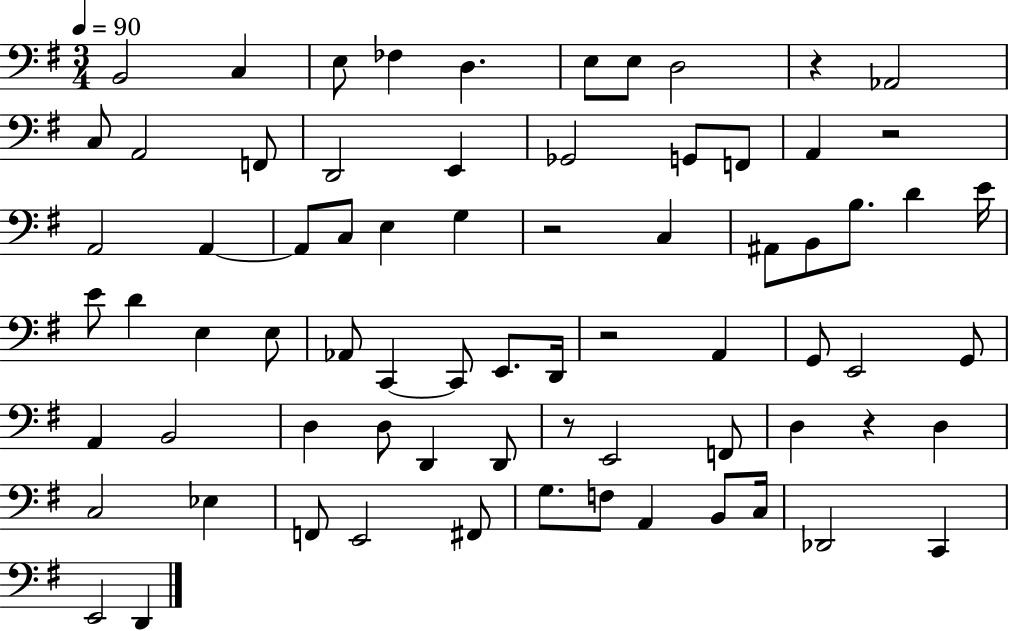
X:1
T:
M:3/4
L:1/8
Q:1/4=90
K:G clef=bass
B,,4 C,2 | E, _F,2 D,3 | E, E, D,4 | z2 _A,,4 |
C, A,,4 =F,, | D,,4 E,,2 | _G,,4 =G,, =F,, | A,,2 z4 |
A,,4 A,,2- | A,, C, E,2 G,2 | z4 C,2 | ^A,, B,, B,3/2 D2 E/2 |
E D2 E,2 E, | _A,, C,,2- C,, E,,3/2 D,,/2 | z4 A,,2 | G,, E,,4 G,, |
A,,2 B,,4 | D,2 D, D,,2 D,, | z E,,4 =F,, | D,2 z2 D,2 |
C,4 _E,2 | =F,, E,,4 ^F,, | G,3/2 =F, A,,2 B,, C,/2 | _D,,4 C,,2 |
E,,4 D,,2 |]